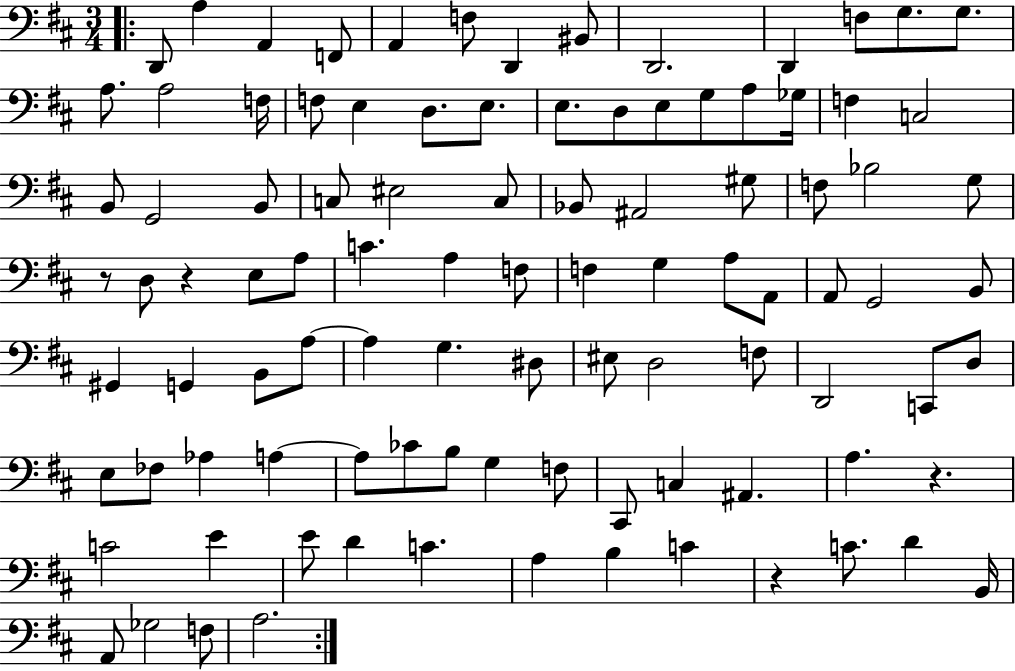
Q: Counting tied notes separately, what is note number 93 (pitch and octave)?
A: F3